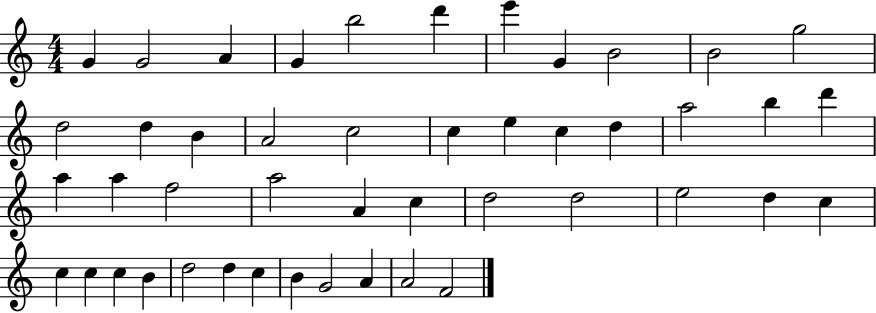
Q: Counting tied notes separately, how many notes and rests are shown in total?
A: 46